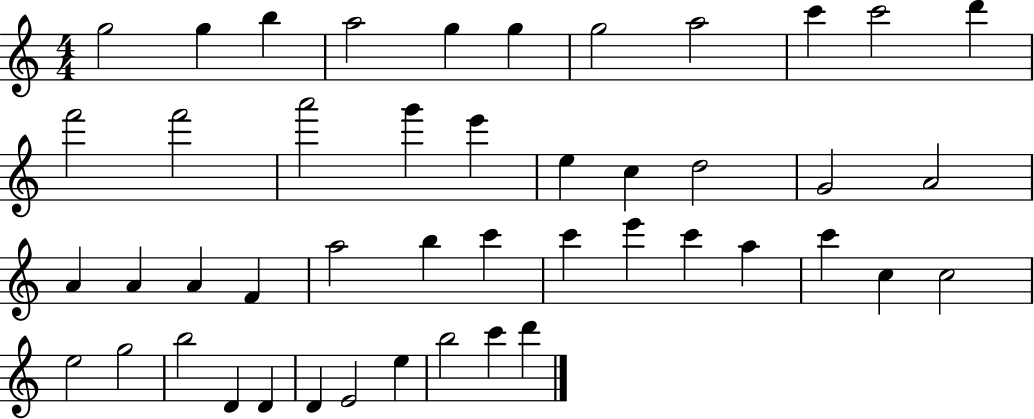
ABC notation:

X:1
T:
M:4/4
L:1/8
K:C
g4 g2 b2 | a4 g2 g2 | g4 a4 | c'2 c'4 d'2 |
f'4 f'4 | a'4 g'2 e'2 | e2 c2 d4 | G4 A4 |
A2 A2 A2 F2 | a4 b2 c'2 | c'2 e'2 c'2 a2 | c'2 c2 c4 |
e4 g4 | b4 D2 D2 | D2 E4 e2 | b4 c'2 d'2 |]